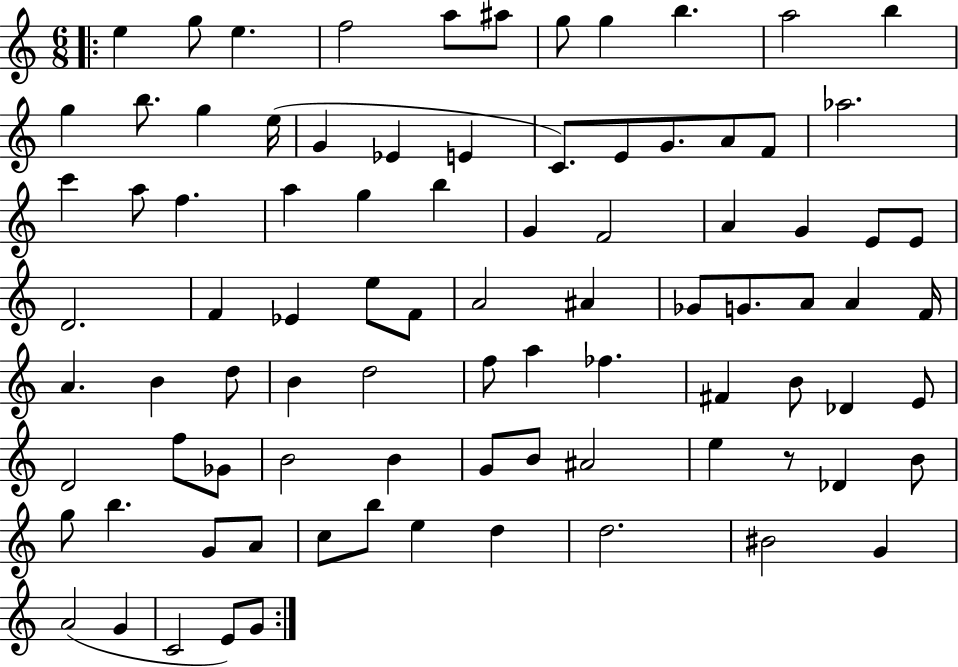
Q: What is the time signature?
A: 6/8